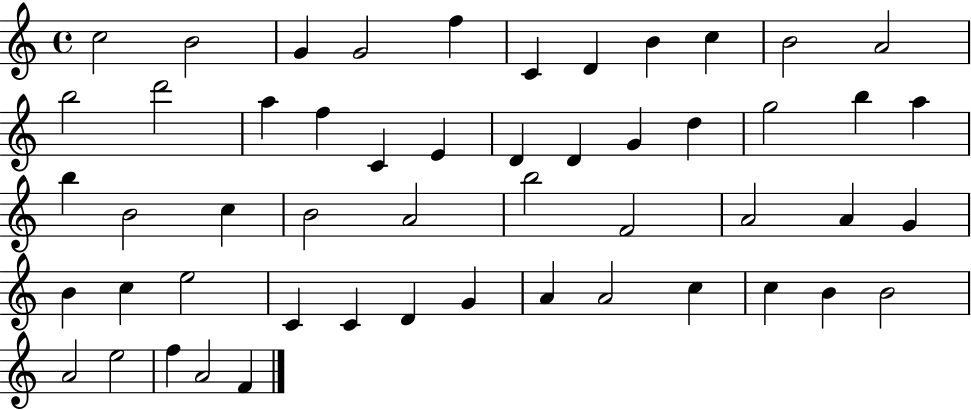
X:1
T:
M:C
L:1/8
K:C
c4 B4 | G2 G4 f2 | C2 D2 B2 c2 | B4 A4 |
b4 d'4 | a2 f2 C2 E2 | D2 D2 G2 d2 | g4 b2 a2 |
b2 B4 c2 | B4 A4 | b4 F4 | A4 A2 G2 |
B2 c2 e4 | C2 C2 D2 G2 | A2 A4 c2 | c2 B2 B4 |
A4 e4 | f2 A4 F2 |]